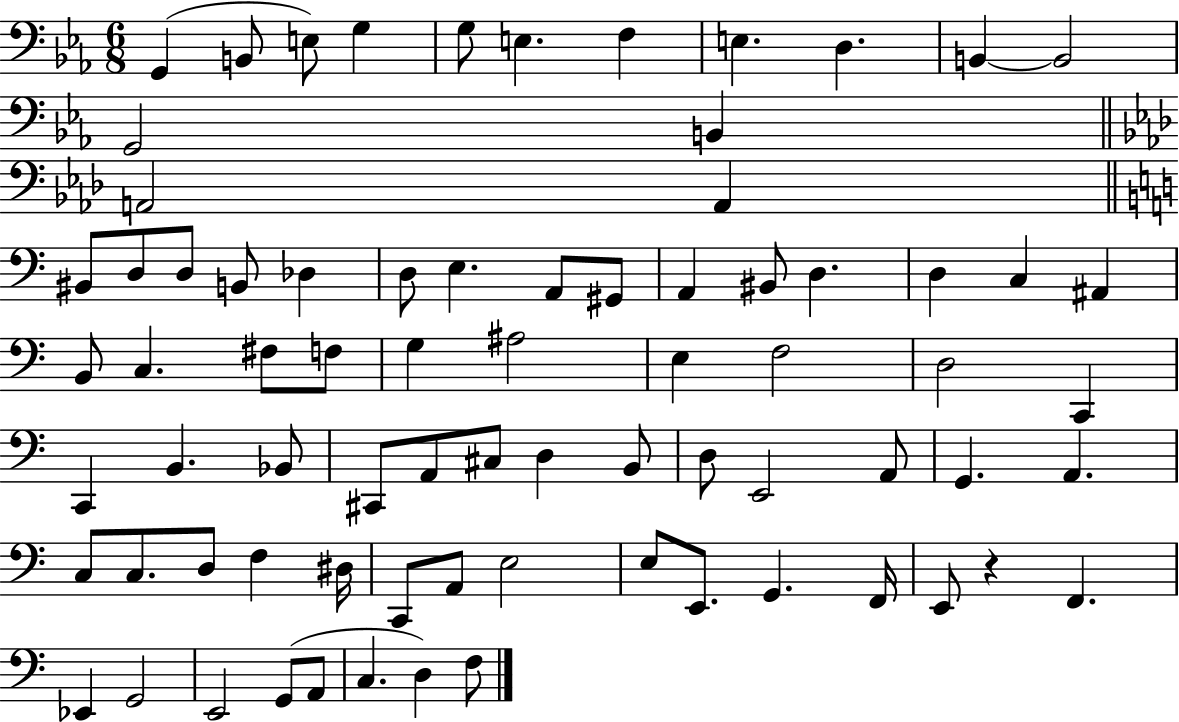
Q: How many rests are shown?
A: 1